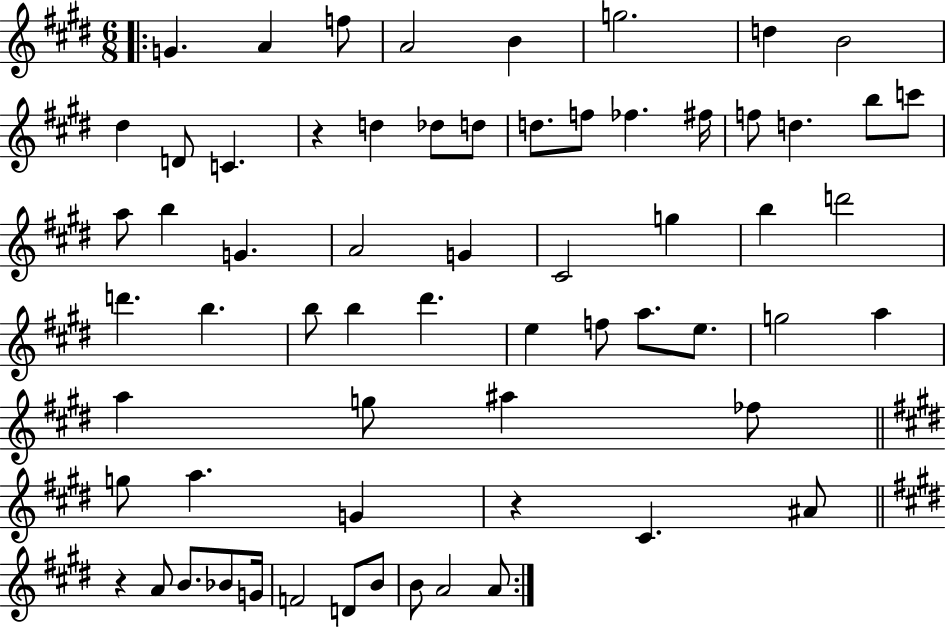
G4/q. A4/q F5/e A4/h B4/q G5/h. D5/q B4/h D#5/q D4/e C4/q. R/q D5/q Db5/e D5/e D5/e. F5/e Fb5/q. F#5/s F5/e D5/q. B5/e C6/e A5/e B5/q G4/q. A4/h G4/q C#4/h G5/q B5/q D6/h D6/q. B5/q. B5/e B5/q D#6/q. E5/q F5/e A5/e. E5/e. G5/h A5/q A5/q G5/e A#5/q Fb5/e G5/e A5/q. G4/q R/q C#4/q. A#4/e R/q A4/e B4/e. Bb4/e G4/s F4/h D4/e B4/e B4/e A4/h A4/e